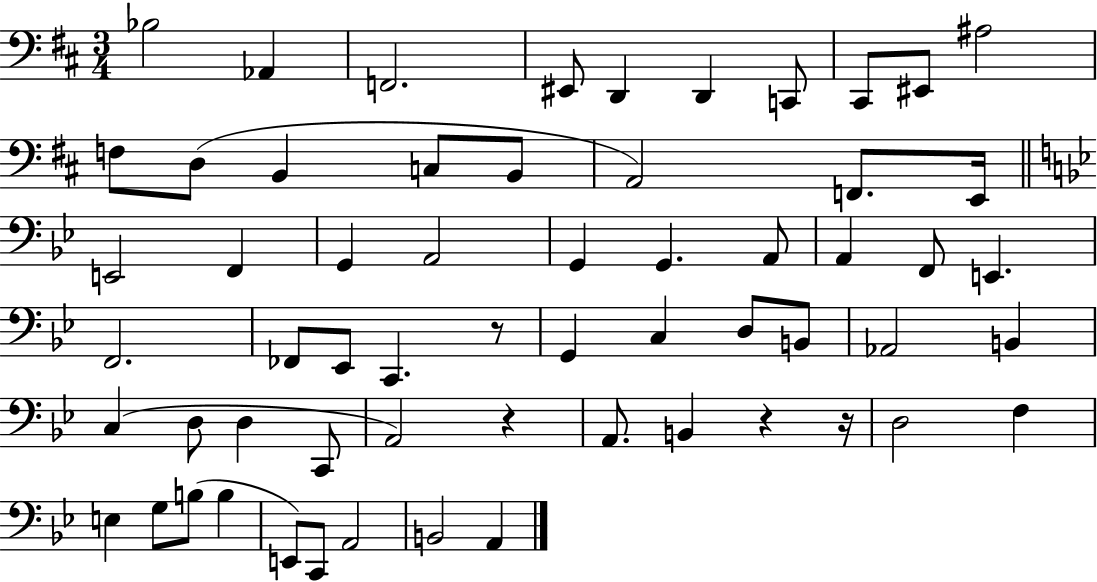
X:1
T:
M:3/4
L:1/8
K:D clef=bass
_B,4 _A,,2 | =F,,6 | ^E,, D,,2 D,,2 =C,, | C,, ^E,, ^A,4 |
=F, (D, B,,2 =C, B,, | A,,4) =F,,3/2 E,,/2 ||
K:Bb clef=bass
=E,,4 F,,2 | G,,2 A,,4 | G,,2 G,,3 A,, | A,,2 F,, =E,,3 |
F,,6 | _F,, E,, C,,3 z | G,,2 C,2 D, =B,, | _A,,4 =B,,2 |
(C,2 D, D,2 C,, | A,,4) z2 | A,,3/2 =B,,2 z2 z/2 | D,4 F,2 |
=E,2 G, (=B, =B,2 | =E,,) C,, A,,4 | =B,,4 A,,2 |]